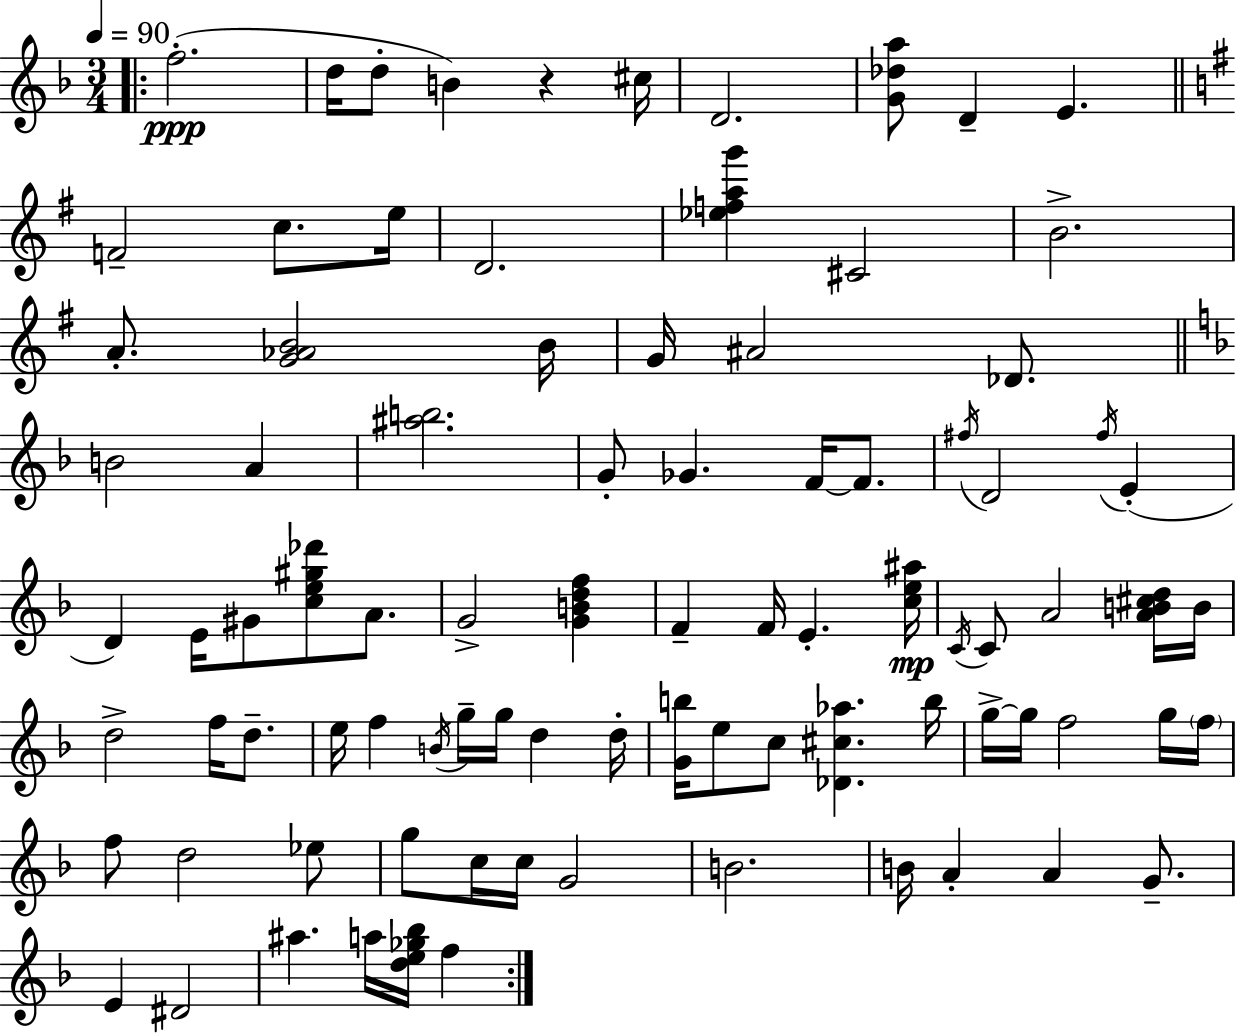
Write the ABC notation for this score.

X:1
T:
M:3/4
L:1/8
Q:1/4=90
K:F
|: (!ppp!.f6 | d/2 .d =B2) z2 ^c/2 | D6 | [G_da] !tenuto!=D2 E3 ||
K:G
!tenuto!=F4 c3/2 e/2 | D6 | [_e=fag']2 ^C4 | !accent!B6 |
.A3/2 [G_AB]4 B/2 | G/2 ^A4 _D3/2 ||
K:F
=B4 A2 | [^a=b]6 | .G _G3 F/2- F3/2 | {/^f/2} D4 {/^f/2} (.E2 |
D2) E/2 ^G [ce^g_d'] A3/2 | !accent!G4 [G=Bdf]2 | !tenuto!F2 F/2 .E3 !mp![ce^a]/2 | {/C/2} C A4 [A=B^cd]/2 =B/2 |
!accent!d4 f/2 !tenuto!d3/2 | e/2 f2 {/=B/2} !tenuto!g/2 g/2 d2 .d/2 | [G=b]/2 e c [_D^c_a]3 =b/2 | !accent!g/2- g/2 f4 g/2 f/2 |
f d4 _e | g c/2 c/2 G4 | =B6 | =B/2 .A2 A2 !tenuto!G3/2 |
E2 ^D4 | ^a3 =a/2 [de_gb]/2 f2 :|